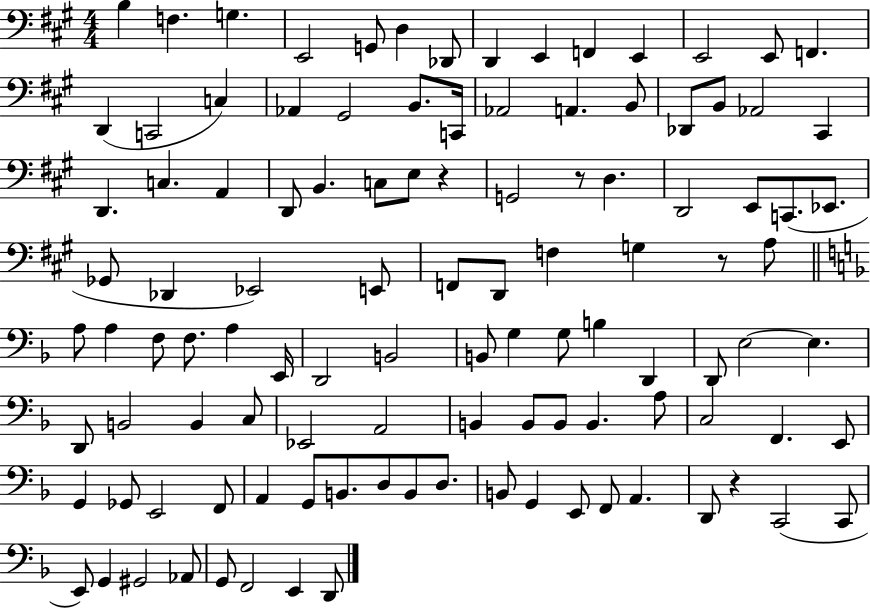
B3/q F3/q. G3/q. E2/h G2/e D3/q Db2/e D2/q E2/q F2/q E2/q E2/h E2/e F2/q. D2/q C2/h C3/q Ab2/q G#2/h B2/e. C2/s Ab2/h A2/q. B2/e Db2/e B2/e Ab2/h C#2/q D2/q. C3/q. A2/q D2/e B2/q. C3/e E3/e R/q G2/h R/e D3/q. D2/h E2/e C2/e. Eb2/e. Gb2/e Db2/q Eb2/h E2/e F2/e D2/e F3/q G3/q R/e A3/e A3/e A3/q F3/e F3/e. A3/q E2/s D2/h B2/h B2/e G3/q G3/e B3/q D2/q D2/e E3/h E3/q. D2/e B2/h B2/q C3/e Eb2/h A2/h B2/q B2/e B2/e B2/q. A3/e C3/h F2/q. E2/e G2/q Gb2/e E2/h F2/e A2/q G2/e B2/e. D3/e B2/e D3/e. B2/e G2/q E2/e F2/e A2/q. D2/e R/q C2/h C2/e E2/e G2/q G#2/h Ab2/e G2/e F2/h E2/q D2/e